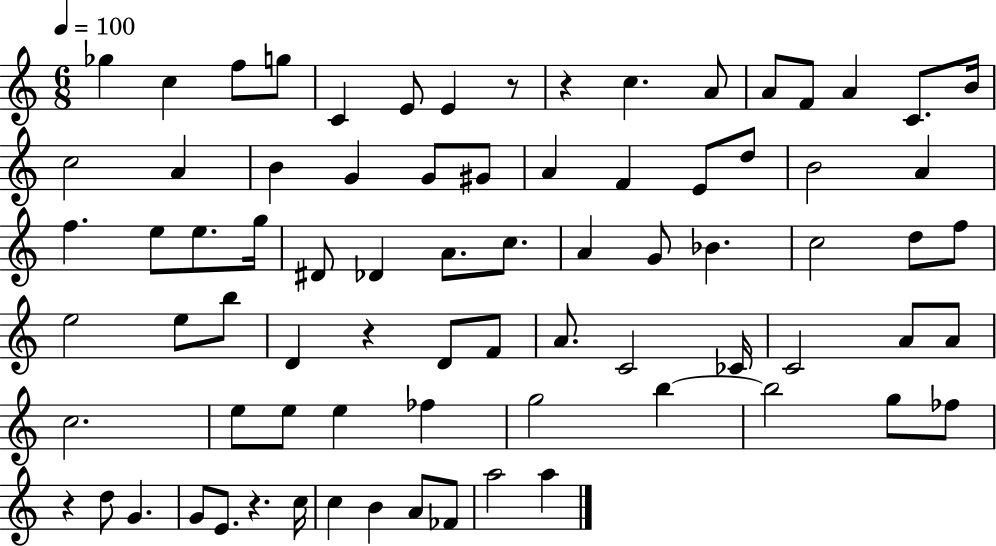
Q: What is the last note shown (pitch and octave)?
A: A5